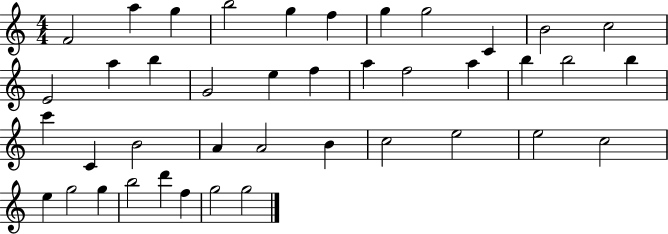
{
  \clef treble
  \numericTimeSignature
  \time 4/4
  \key c \major
  f'2 a''4 g''4 | b''2 g''4 f''4 | g''4 g''2 c'4 | b'2 c''2 | \break e'2 a''4 b''4 | g'2 e''4 f''4 | a''4 f''2 a''4 | b''4 b''2 b''4 | \break c'''4 c'4 b'2 | a'4 a'2 b'4 | c''2 e''2 | e''2 c''2 | \break e''4 g''2 g''4 | b''2 d'''4 f''4 | g''2 g''2 | \bar "|."
}